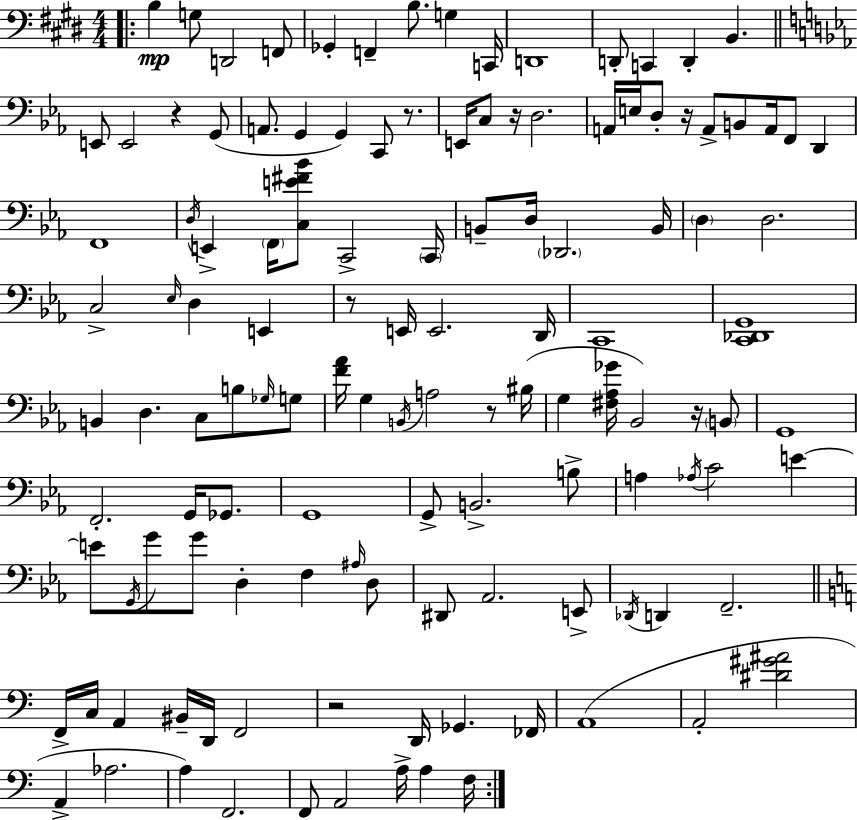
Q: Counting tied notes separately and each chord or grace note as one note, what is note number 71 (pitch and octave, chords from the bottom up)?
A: F2